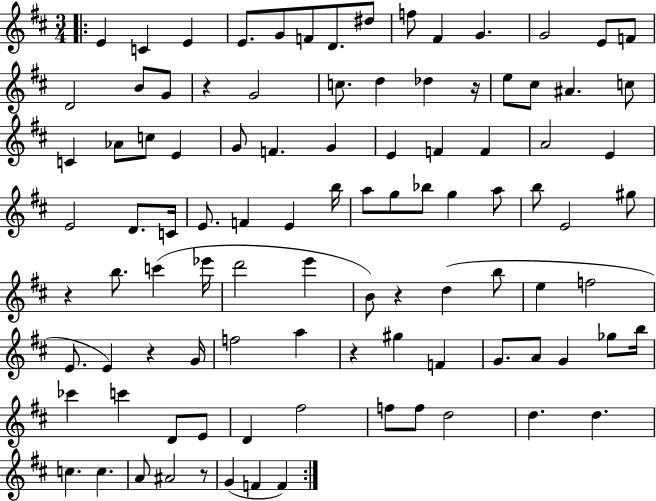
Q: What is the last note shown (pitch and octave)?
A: F4